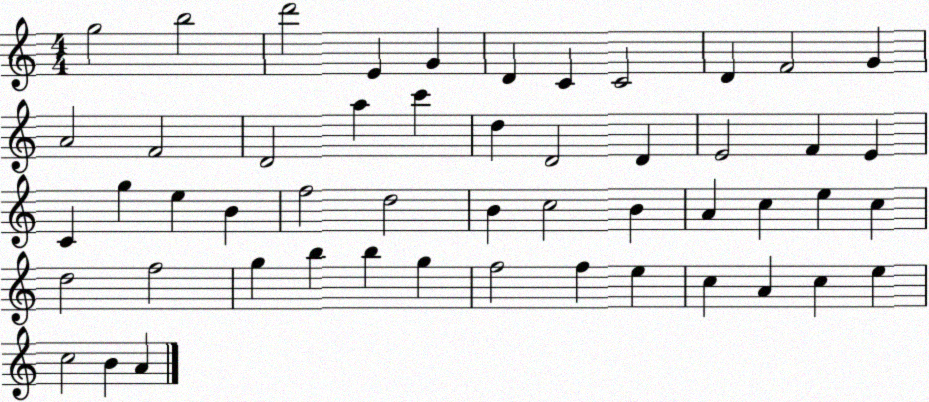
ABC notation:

X:1
T:
M:4/4
L:1/8
K:C
g4 b4 | d'4 E2 G2 | D2 C2 C4 | D2 F4 G2 |
A4 F4 | D4 a2 c'2 | d2 D4 D2 | E4 F2 E2 |
C2 g2 e2 B2 | f4 d4 | B2 c4 B2 | A2 c2 e2 c2 |
d4 f4 | g2 b2 b2 g2 | f4 f2 e2 | c2 A2 c2 e2 |
c4 B2 A2 |]